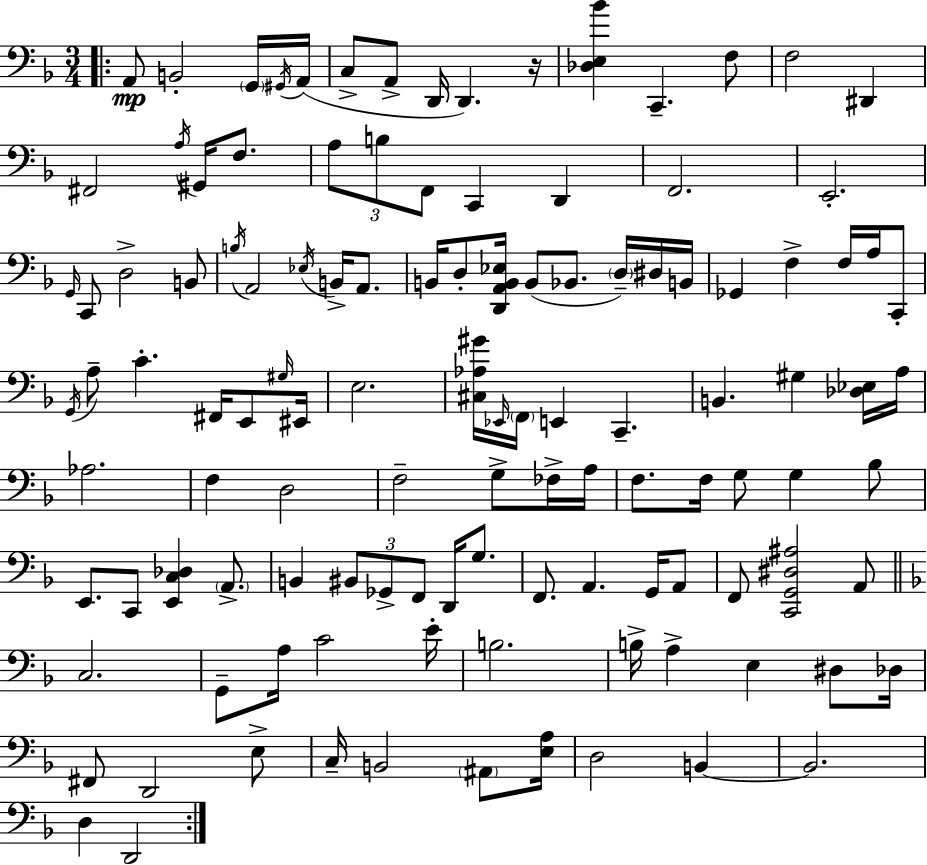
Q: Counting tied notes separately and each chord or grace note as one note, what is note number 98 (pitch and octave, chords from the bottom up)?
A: E4